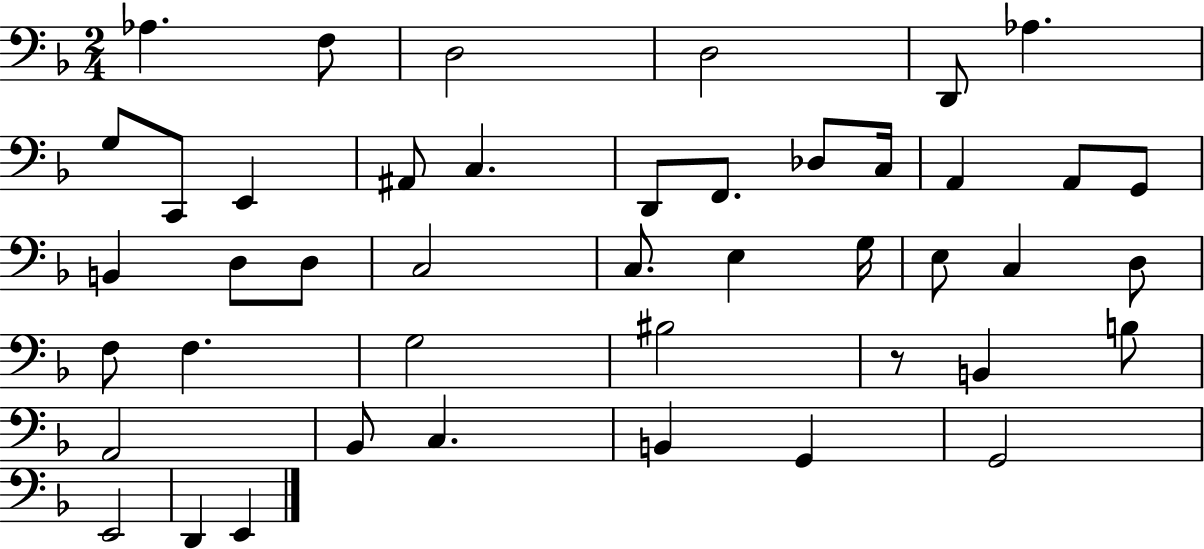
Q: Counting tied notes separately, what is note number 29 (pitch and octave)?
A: F3